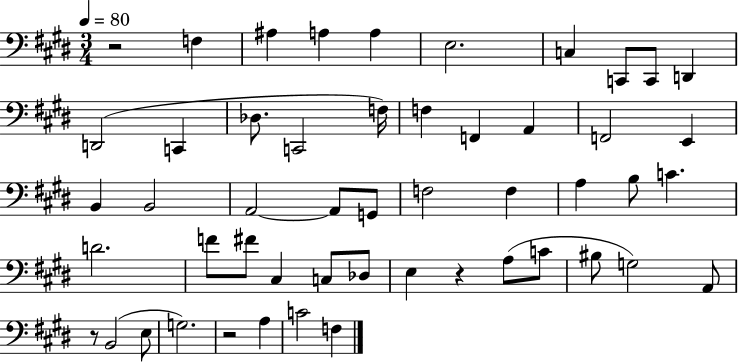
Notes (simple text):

R/h F3/q A#3/q A3/q A3/q E3/h. C3/q C2/e C2/e D2/q D2/h C2/q Db3/e. C2/h F3/s F3/q F2/q A2/q F2/h E2/q B2/q B2/h A2/h A2/e G2/e F3/h F3/q A3/q B3/e C4/q. D4/h. F4/e F#4/e C#3/q C3/e Db3/e E3/q R/q A3/e C4/e B#3/e G3/h A2/e R/e B2/h E3/e G3/h. R/h A3/q C4/h F3/q